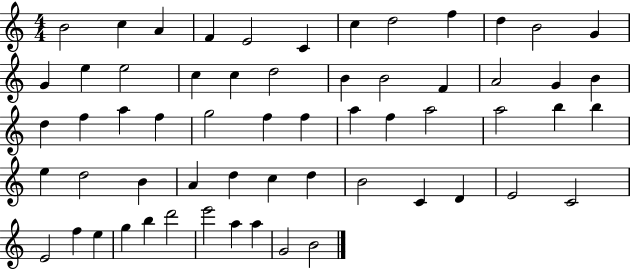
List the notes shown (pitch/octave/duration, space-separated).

B4/h C5/q A4/q F4/q E4/h C4/q C5/q D5/h F5/q D5/q B4/h G4/q G4/q E5/q E5/h C5/q C5/q D5/h B4/q B4/h F4/q A4/h G4/q B4/q D5/q F5/q A5/q F5/q G5/h F5/q F5/q A5/q F5/q A5/h A5/h B5/q B5/q E5/q D5/h B4/q A4/q D5/q C5/q D5/q B4/h C4/q D4/q E4/h C4/h E4/h F5/q E5/q G5/q B5/q D6/h E6/h A5/q A5/q G4/h B4/h